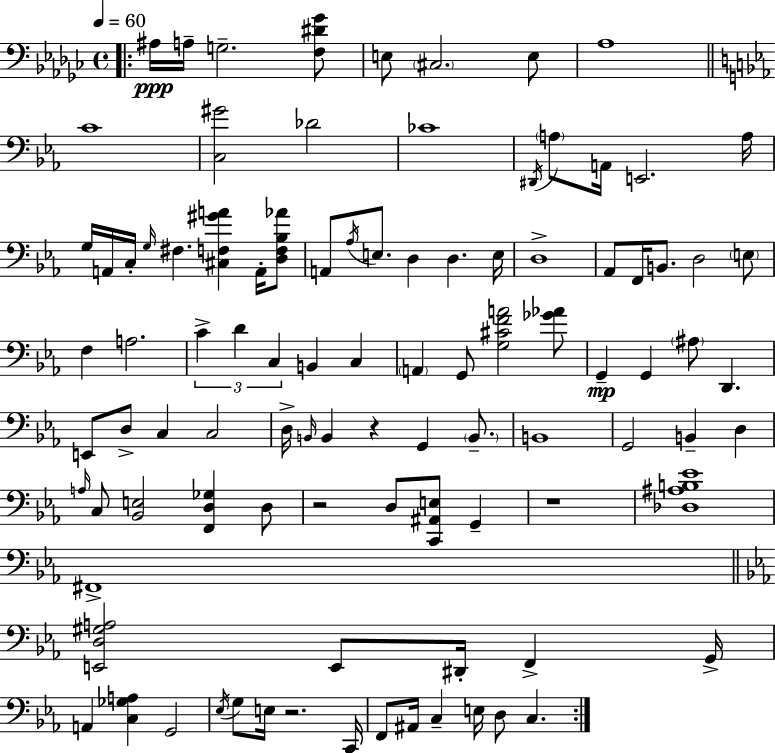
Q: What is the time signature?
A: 4/4